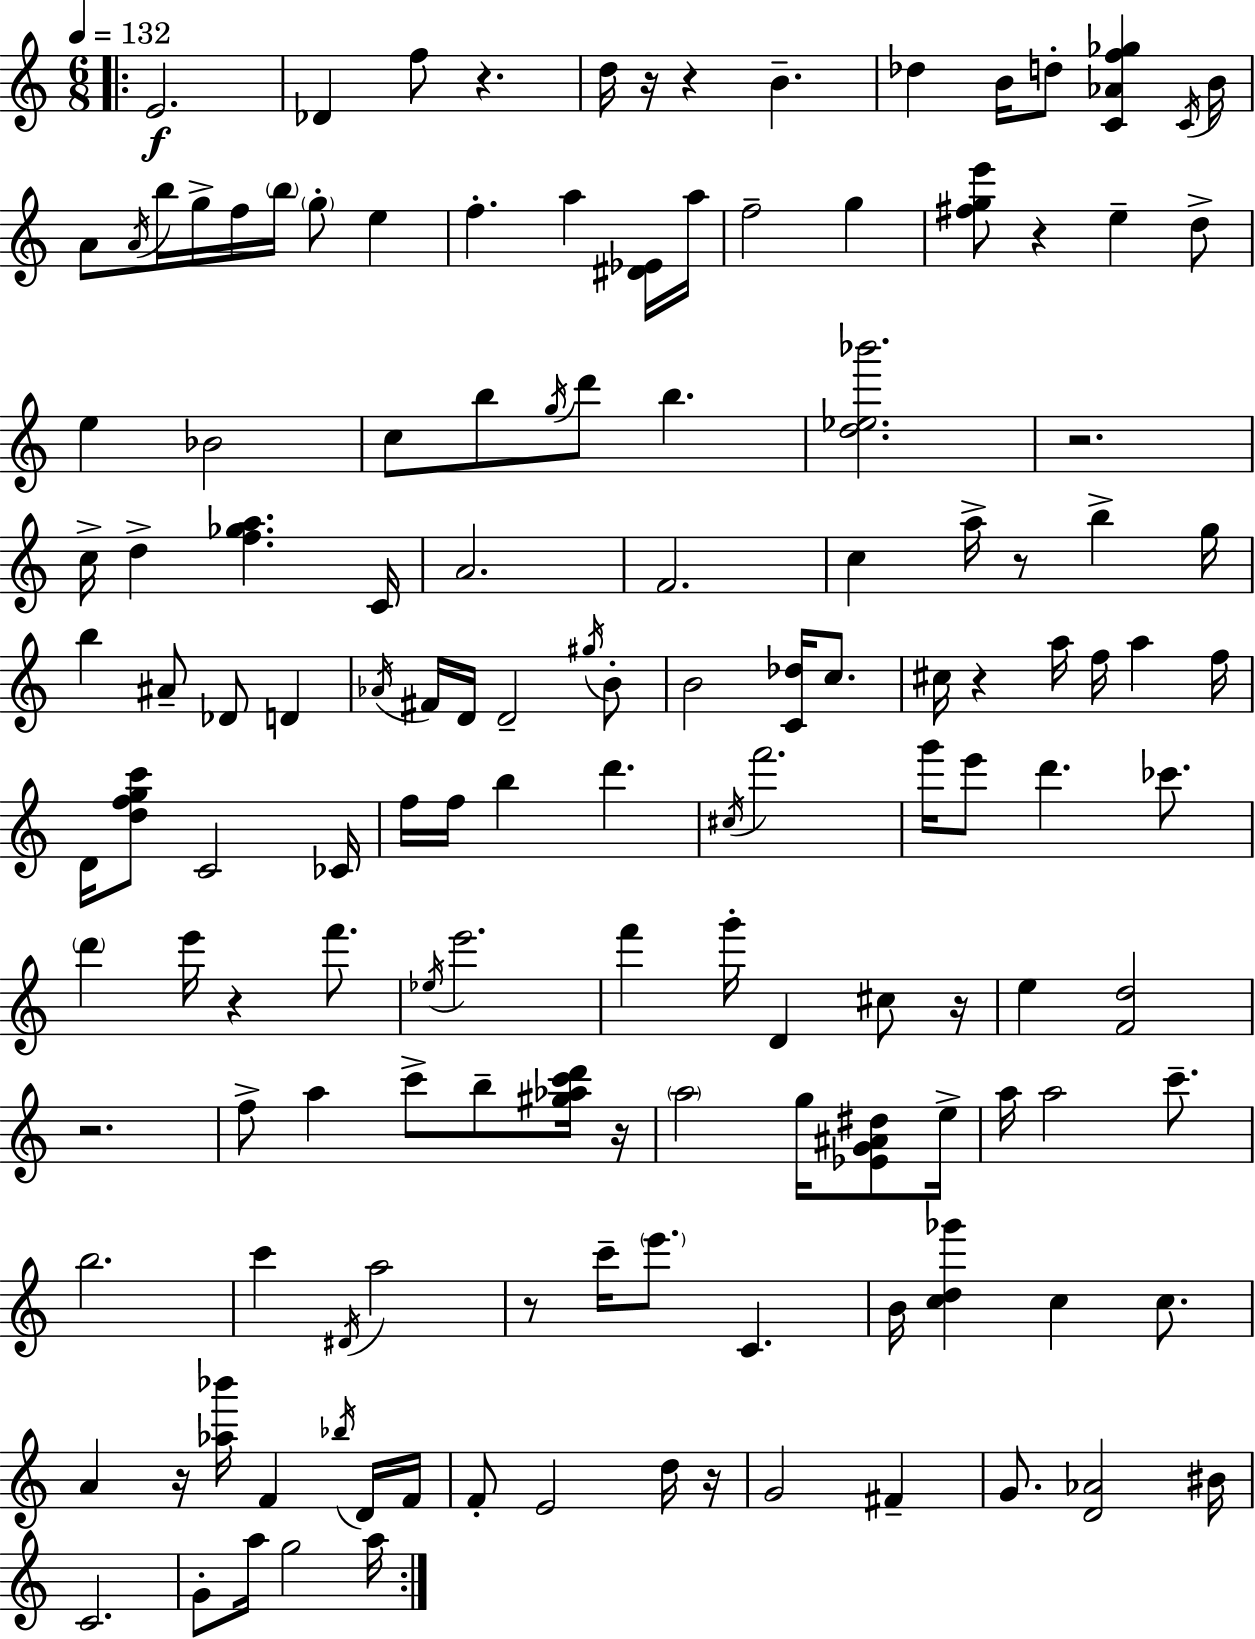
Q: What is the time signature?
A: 6/8